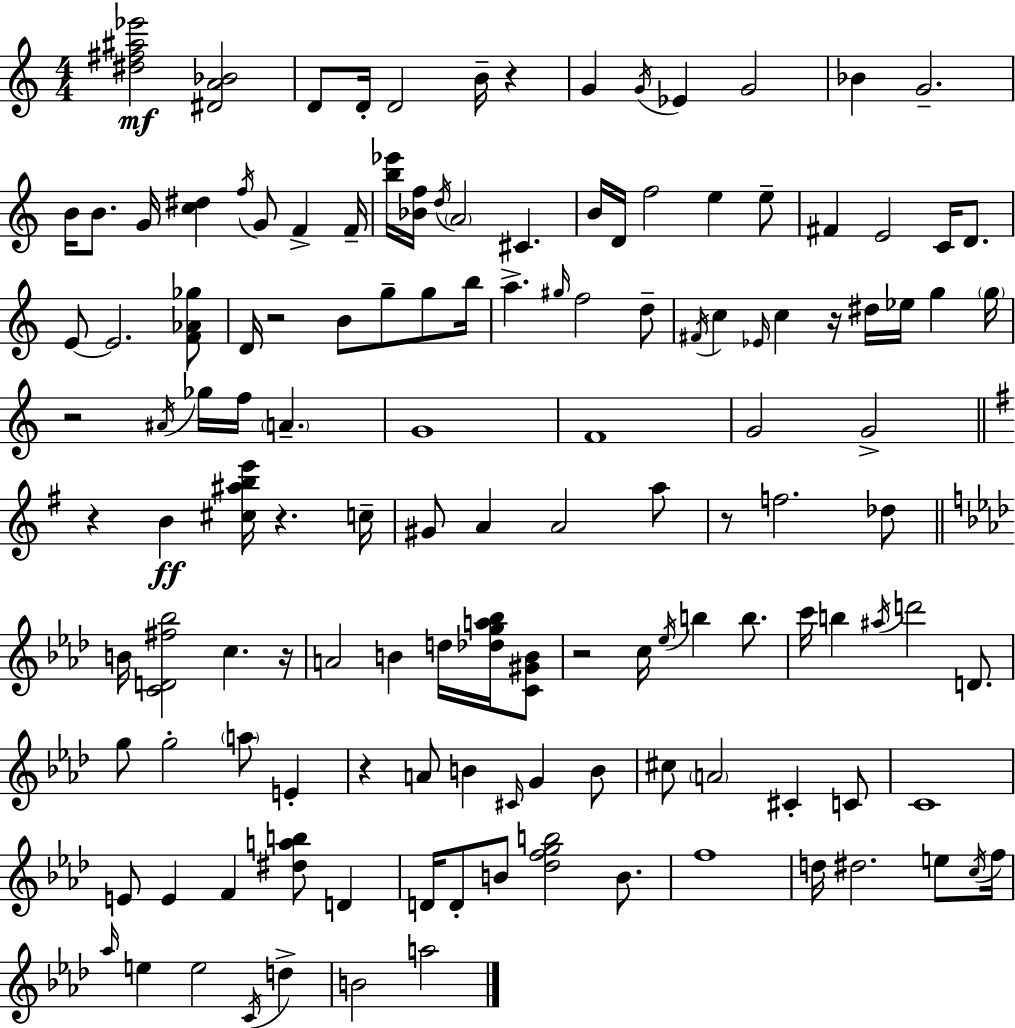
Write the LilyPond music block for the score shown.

{
  \clef treble
  \numericTimeSignature
  \time 4/4
  \key a \minor
  <dis'' fis'' ais'' ees'''>2\mf <dis' a' bes'>2 | d'8 d'16-. d'2 b'16-- r4 | g'4 \acciaccatura { g'16 } ees'4 g'2 | bes'4 g'2.-- | \break b'16 b'8. g'16 <c'' dis''>4 \acciaccatura { f''16 } g'8 f'4-> f'16-- | <b'' ees'''>16 <bes' f''>16 \acciaccatura { d''16 } \parenthesize a'2 cis'4. | b'16 d'16 f''2 e''4 e''8-- | fis'4 e'2 c'16 d'8. | \break e'8~ e'2. <f' aes' ges''>8 | d'16 r2 b'8 g''8-- g''8 b''16 | a''4.-> \grace { gis''16 } f''2 d''8-- | \acciaccatura { fis'16 } c''4 \grace { ees'16 } c''4 r16 dis''16 ees''16 g''4 \parenthesize g''16 | \break r2 \acciaccatura { ais'16 } ges''16 f''16 \parenthesize a'4.-- | g'1 | f'1 | g'2 g'2-> | \break \bar "||" \break \key g \major r4 b'4\ff <cis'' ais'' b'' e'''>16 r4. c''16-- | gis'8 a'4 a'2 a''8 | r8 f''2. des''8 | \bar "||" \break \key aes \major b'16 <c' d' fis'' bes''>2 c''4. r16 | a'2 b'4 d''16 <des'' g'' a'' bes''>16 <c' gis' b'>8 | r2 c''16 \acciaccatura { ees''16 } b''4 b''8. | c'''16 b''4 \acciaccatura { ais''16 } d'''2 d'8. | \break g''8 g''2-. \parenthesize a''8 e'4-. | r4 a'8 b'4 \grace { cis'16 } g'4 b'8 | cis''8 \parenthesize a'2 cis'4-. c'8 | c'1 | \break e'8 e'4 f'4 <dis'' a'' b''>8 d'4 | d'16 d'8-. b'8 <des'' f'' g'' b''>2 b'8. | f''1 | d''16 dis''2. e''8 \acciaccatura { c''16 } f''16 | \break \grace { aes''16 } e''4 e''2 \acciaccatura { c'16 } d''4-> | b'2 a''2 | \bar "|."
}